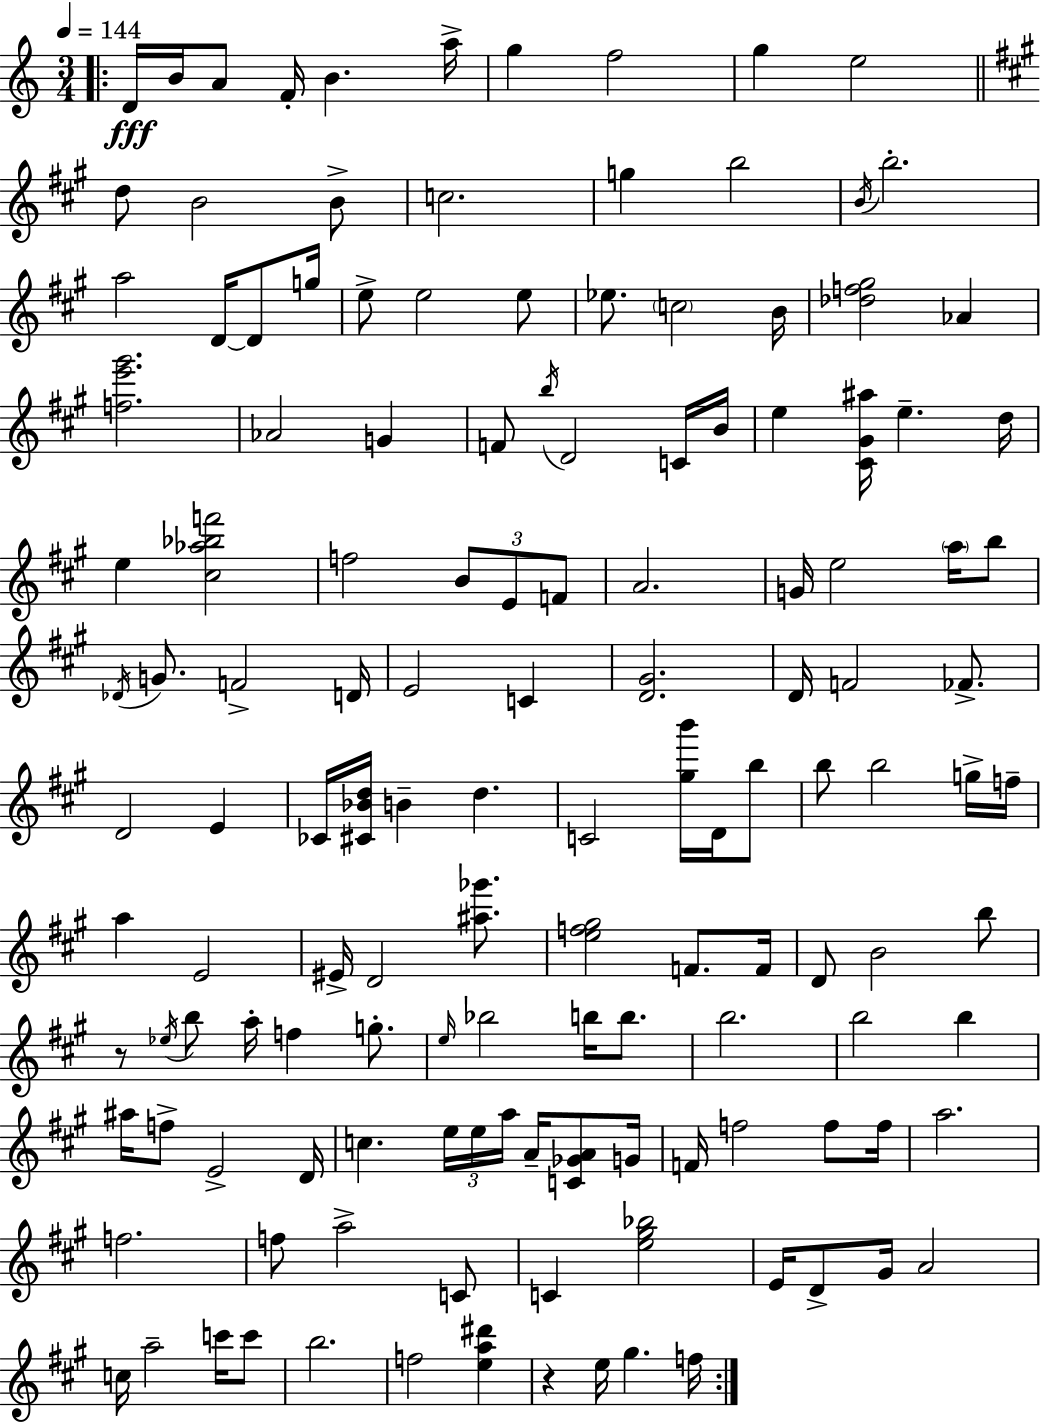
D4/s B4/s A4/e F4/s B4/q. A5/s G5/q F5/h G5/q E5/h D5/e B4/h B4/e C5/h. G5/q B5/h {B4/s} B5/h. A5/h D4/s D4/e G5/s E5/e E5/h E5/e Eb5/e. C5/h B4/s [Db5,F5,G#5]/h Ab4/q [F5,E6,G#6]/h. Ab4/h G4/q F4/e {B5/s} D4/h C4/s B4/s E5/q [C#4,G#4,A#5]/s E5/q. D5/s E5/q [C#5,Ab5,Bb5,F6]/h F5/h 3(B4/e E4/e F4/e) A4/h. G4/s E5/h A5/s B5/e {Db4/s} G4/e. F4/h D4/s E4/h C4/q [D4,G#4]/h. D4/s F4/h Fb4/e. D4/h E4/q Cb4/s [C#4,Bb4,D5]/s B4/q D5/q. C4/h [G#5,B6]/s D4/s B5/e B5/e B5/h G5/s F5/s A5/q E4/h E#4/s D4/h [A#5,Gb6]/e. [E5,F5,G#5]/h F4/e. F4/s D4/e B4/h B5/e R/e {Eb5/s} B5/e A5/s F5/q G5/e. {E5/s} Bb5/h B5/s B5/e. B5/h. B5/h B5/q A#5/s F5/e E4/h D4/s C5/q. 3(E5/s E5/s A5/s) A4/s [C4,Gb4,A4]/e G4/s F4/s F5/h F5/e F5/s A5/h. F5/h. F5/e A5/h C4/e C4/q [E5,G#5,Bb5]/h E4/s D4/e G#4/s A4/h C5/s A5/h C6/s C6/e B5/h. F5/h [E5,A5,D#6]/q R/q E5/s G#5/q. F5/s